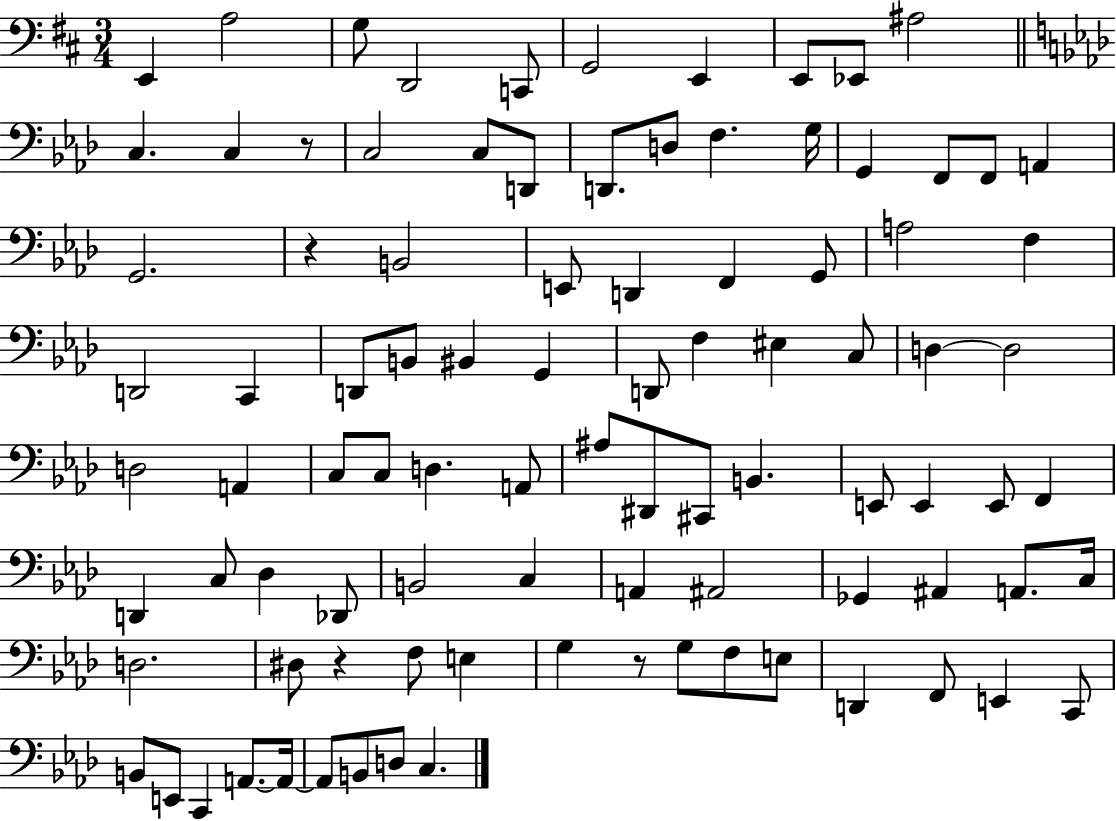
E2/q A3/h G3/e D2/h C2/e G2/h E2/q E2/e Eb2/e A#3/h C3/q. C3/q R/e C3/h C3/e D2/e D2/e. D3/e F3/q. G3/s G2/q F2/e F2/e A2/q G2/h. R/q B2/h E2/e D2/q F2/q G2/e A3/h F3/q D2/h C2/q D2/e B2/e B#2/q G2/q D2/e F3/q E#3/q C3/e D3/q D3/h D3/h A2/q C3/e C3/e D3/q. A2/e A#3/e D#2/e C#2/e B2/q. E2/e E2/q E2/e F2/q D2/q C3/e Db3/q Db2/e B2/h C3/q A2/q A#2/h Gb2/q A#2/q A2/e. C3/s D3/h. D#3/e R/q F3/e E3/q G3/q R/e G3/e F3/e E3/e D2/q F2/e E2/q C2/e B2/e E2/e C2/q A2/e. A2/s A2/e B2/e D3/e C3/q.